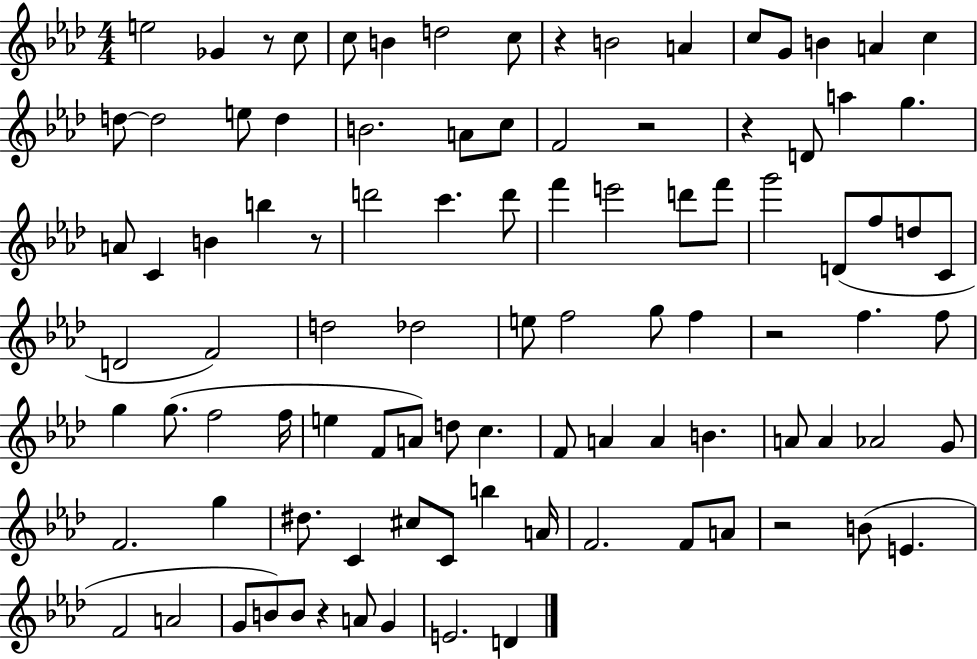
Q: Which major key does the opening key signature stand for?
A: Ab major